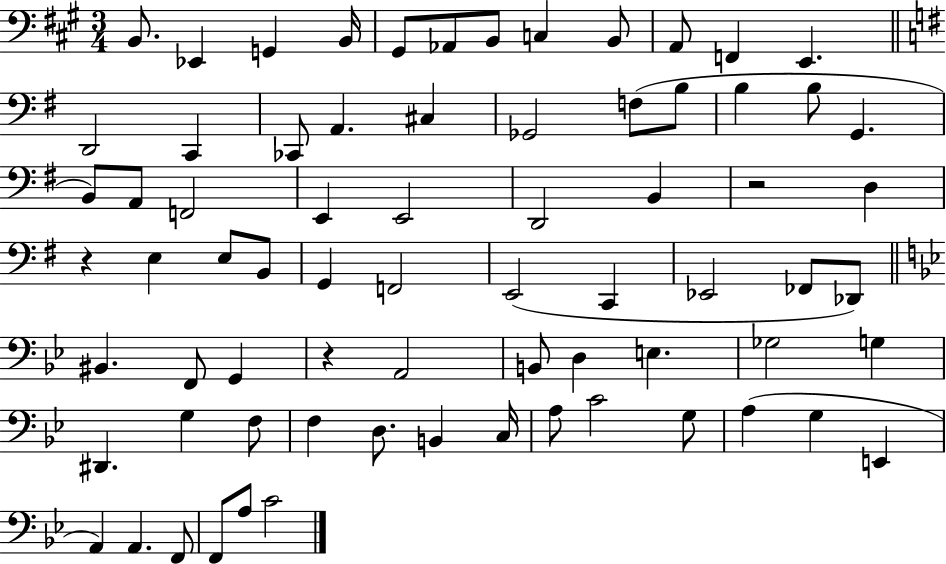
B2/e. Eb2/q G2/q B2/s G#2/e Ab2/e B2/e C3/q B2/e A2/e F2/q E2/q. D2/h C2/q Cb2/e A2/q. C#3/q Gb2/h F3/e B3/e B3/q B3/e G2/q. B2/e A2/e F2/h E2/q E2/h D2/h B2/q R/h D3/q R/q E3/q E3/e B2/e G2/q F2/h E2/h C2/q Eb2/h Fb2/e Db2/e B#2/q. F2/e G2/q R/q A2/h B2/e D3/q E3/q. Gb3/h G3/q D#2/q. G3/q F3/e F3/q D3/e. B2/q C3/s A3/e C4/h G3/e A3/q G3/q E2/q A2/q A2/q. F2/e F2/e A3/e C4/h